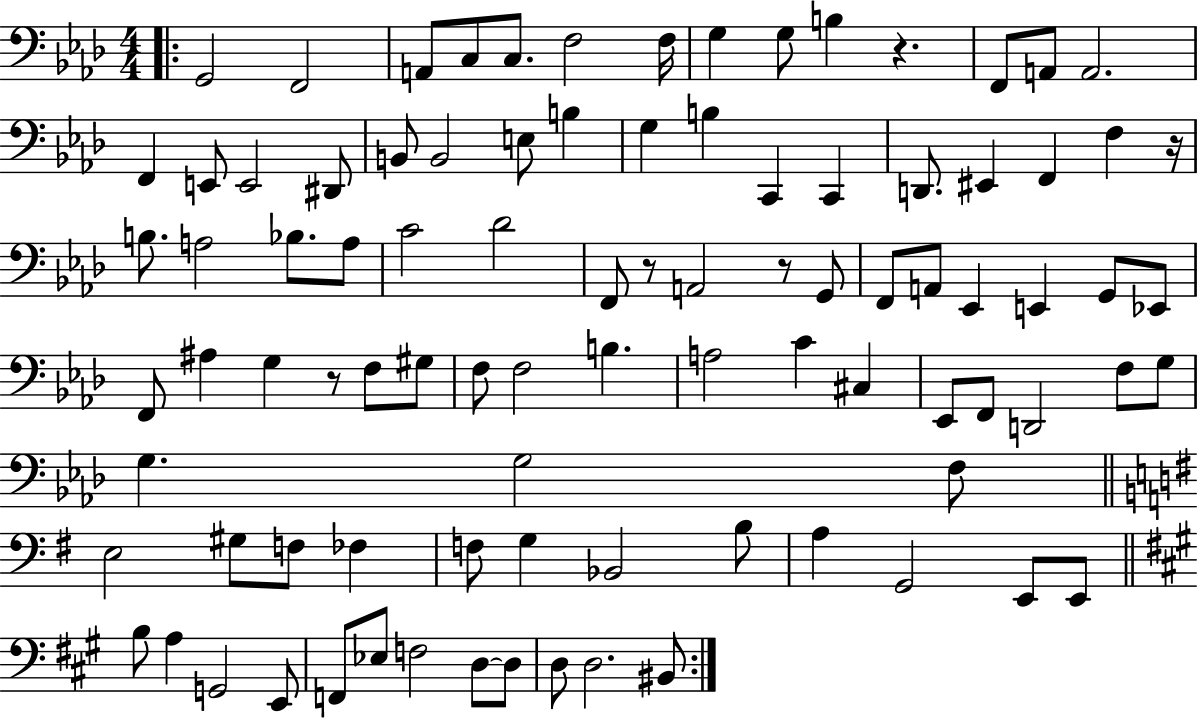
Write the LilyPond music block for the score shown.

{
  \clef bass
  \numericTimeSignature
  \time 4/4
  \key aes \major
  \repeat volta 2 { \bar ".|:" g,2 f,2 | a,8 c8 c8. f2 f16 | g4 g8 b4 r4. | f,8 a,8 a,2. | \break f,4 e,8 e,2 dis,8 | b,8 b,2 e8 b4 | g4 b4 c,4 c,4 | d,8. eis,4 f,4 f4 r16 | \break b8. a2 bes8. a8 | c'2 des'2 | f,8 r8 a,2 r8 g,8 | f,8 a,8 ees,4 e,4 g,8 ees,8 | \break f,8 ais4 g4 r8 f8 gis8 | f8 f2 b4. | a2 c'4 cis4 | ees,8 f,8 d,2 f8 g8 | \break g4. g2 f8 | \bar "||" \break \key g \major e2 gis8 f8 fes4 | f8 g4 bes,2 b8 | a4 g,2 e,8 e,8 | \bar "||" \break \key a \major b8 a4 g,2 e,8 | f,8 ees8 f2 d8~ d8 | d8 d2. bis,8 | }
}